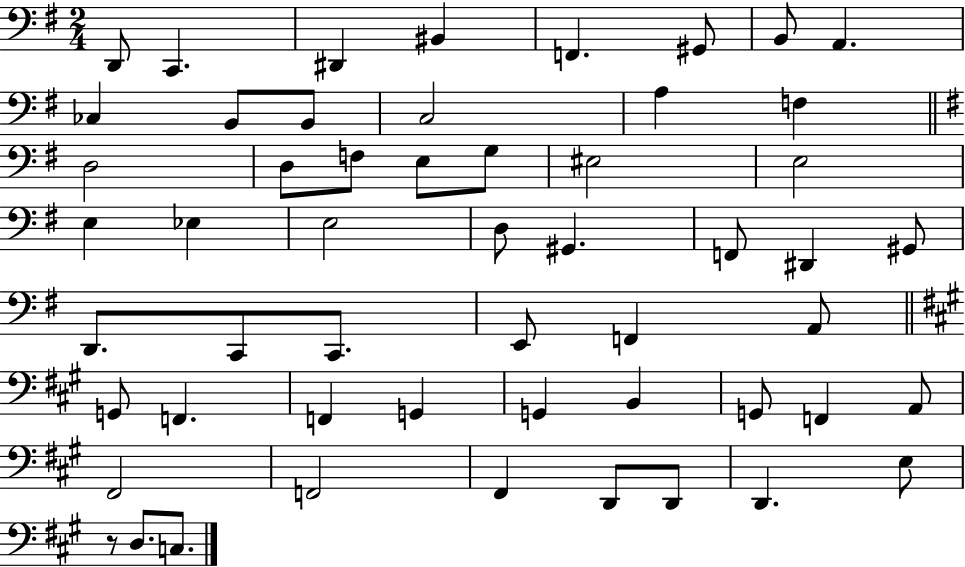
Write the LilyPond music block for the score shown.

{
  \clef bass
  \numericTimeSignature
  \time 2/4
  \key g \major
  d,8 c,4. | dis,4 bis,4 | f,4. gis,8 | b,8 a,4. | \break ces4 b,8 b,8 | c2 | a4 f4 | \bar "||" \break \key e \minor d2 | d8 f8 e8 g8 | eis2 | e2 | \break e4 ees4 | e2 | d8 gis,4. | f,8 dis,4 gis,8 | \break d,8. c,8 c,8. | e,8 f,4 a,8 | \bar "||" \break \key a \major g,8 f,4. | f,4 g,4 | g,4 b,4 | g,8 f,4 a,8 | \break fis,2 | f,2 | fis,4 d,8 d,8 | d,4. e8 | \break r8 d8. c8. | \bar "|."
}